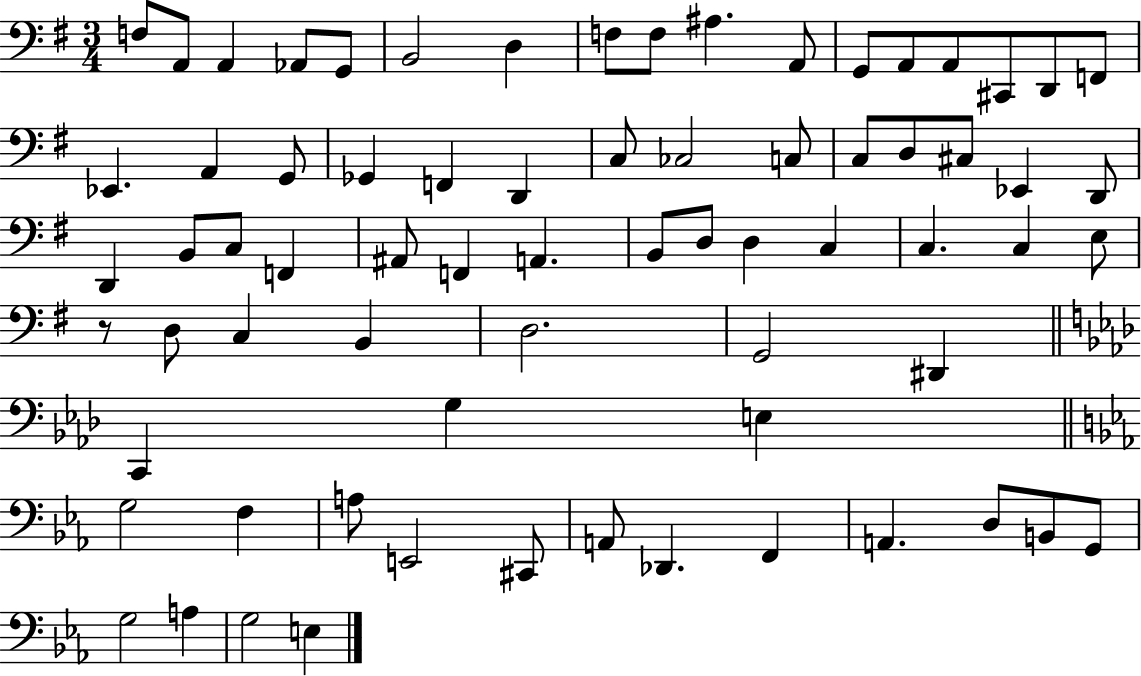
F3/e A2/e A2/q Ab2/e G2/e B2/h D3/q F3/e F3/e A#3/q. A2/e G2/e A2/e A2/e C#2/e D2/e F2/e Eb2/q. A2/q G2/e Gb2/q F2/q D2/q C3/e Cb3/h C3/e C3/e D3/e C#3/e Eb2/q D2/e D2/q B2/e C3/e F2/q A#2/e F2/q A2/q. B2/e D3/e D3/q C3/q C3/q. C3/q E3/e R/e D3/e C3/q B2/q D3/h. G2/h D#2/q C2/q G3/q E3/q G3/h F3/q A3/e E2/h C#2/e A2/e Db2/q. F2/q A2/q. D3/e B2/e G2/e G3/h A3/q G3/h E3/q